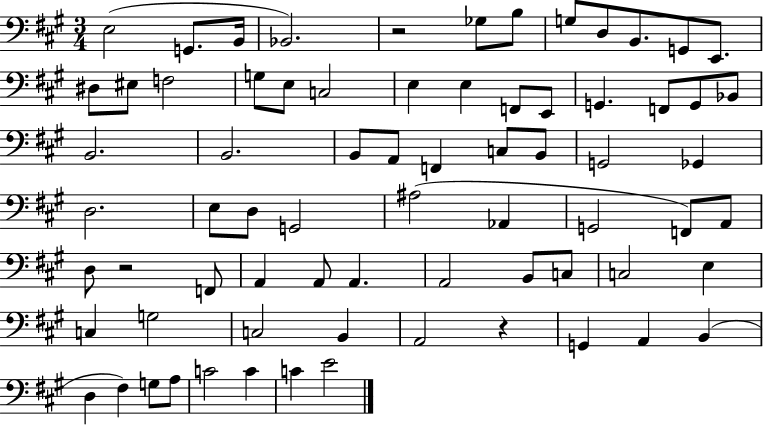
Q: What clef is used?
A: bass